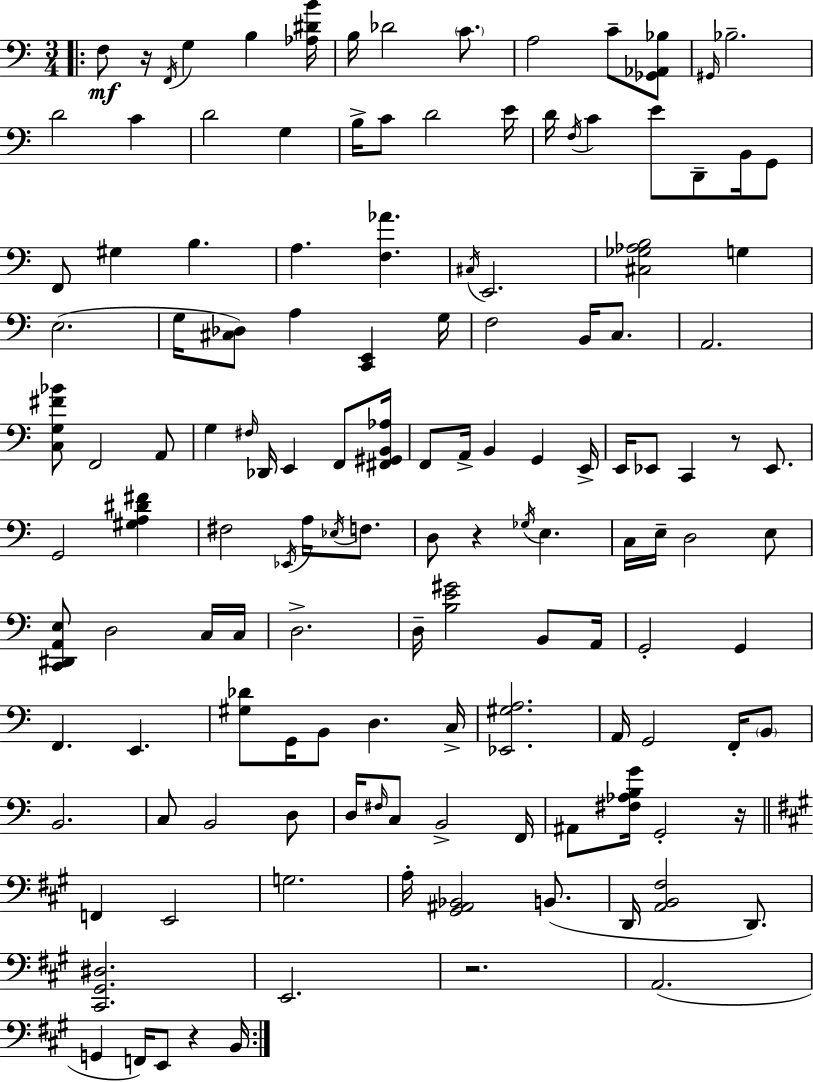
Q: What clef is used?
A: bass